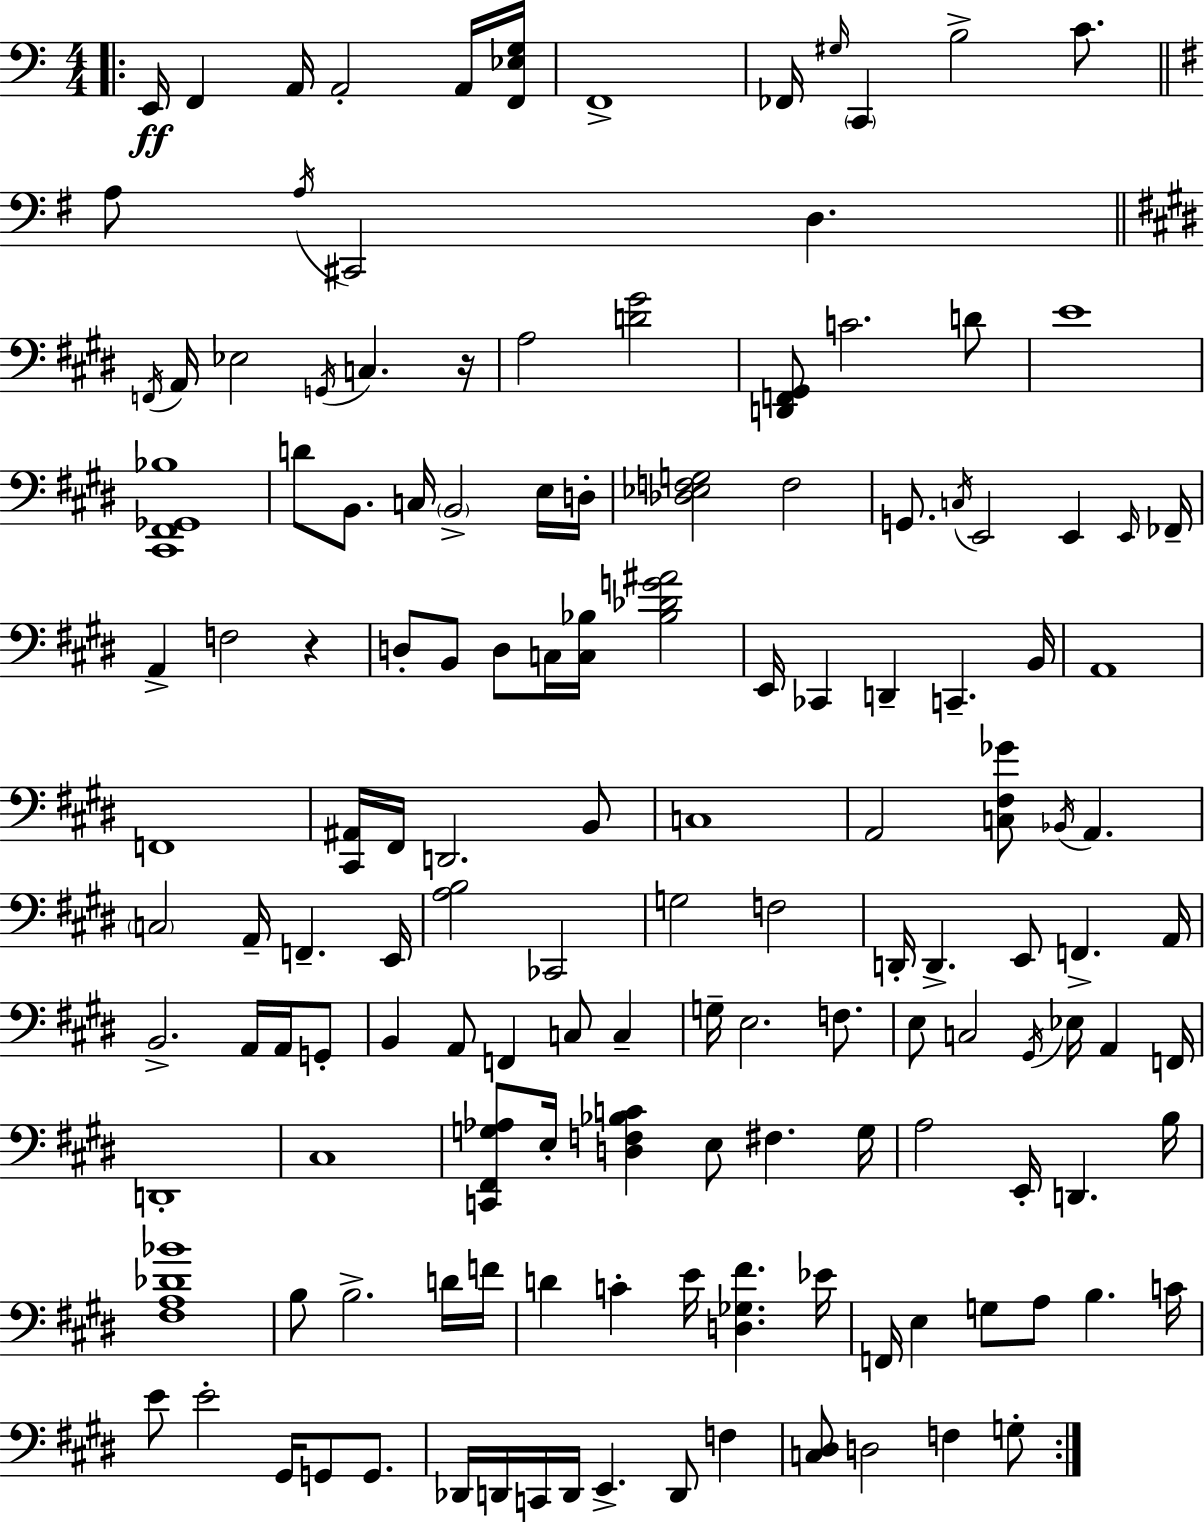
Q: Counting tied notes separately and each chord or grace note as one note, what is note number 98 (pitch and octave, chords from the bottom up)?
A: D2